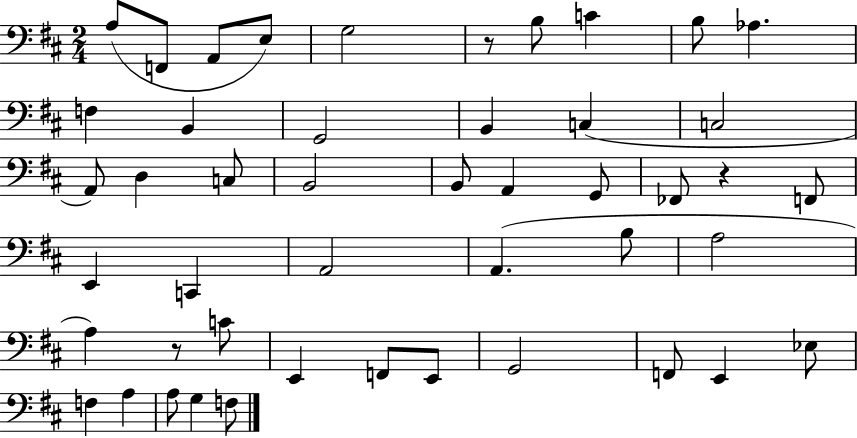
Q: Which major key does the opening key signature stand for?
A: D major